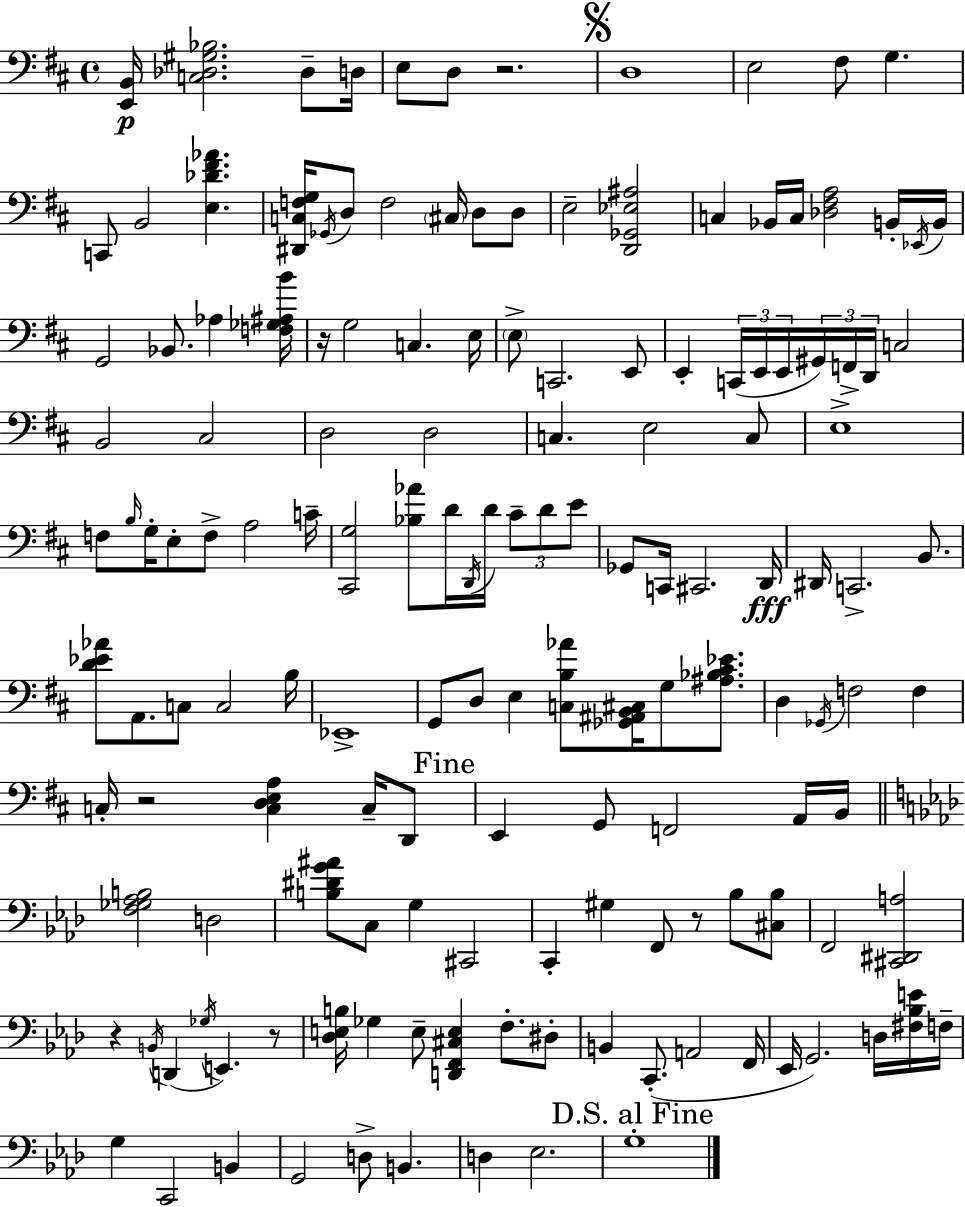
{
  \clef bass
  \time 4/4
  \defaultTimeSignature
  \key d \major
  <e, b,>16\p <c des gis bes>2. des8-- d16 | e8 d8 r2. | \mark \markup { \musicglyph "scripts.segno" } d1 | e2 fis8 g4. | \break c,8 b,2 <e des' fis' aes'>4. | <dis, c f g>16 \acciaccatura { ges,16 } d8 f2 \parenthesize cis16 d8 d8 | e2-- <d, ges, ees ais>2 | c4 bes,16 c16 <des fis a>2 b,16-. \acciaccatura { ees,16 } b,16 | \break g,2 bes,8. aes4 <f ges ais b'>16 | r16 g2 c4. e16 | \parenthesize e8-> c,2. e,8 | e,4-. \tuplet 3/2 { c,16( e,16 e,16 } \tuplet 3/2 { gis,16) f,16-> d,16 } c2 | \break b,2 cis2 | d2 d2 | c4. e2 c8 | e1-> | \break f8 \grace { b16 } g16-. e8-. f8-> a2 c'16-- | <cis, g>2 <bes aes'>8 d'16 \acciaccatura { d,16 } d'16 \tuplet 3/2 { cis'8-- d'8 e'8 } | ges,8 c,16 cis,2. d,16\fff | dis,16 c,2.-> b,8. | \break <d' ees' aes'>8 a,8. c8 c2 b16 | ees,1-> | g,8 d8 e4 <c b aes'>8 <ges, ais, b, cis>16 g8 <ais bes cis' ees'>8. | d4 \acciaccatura { ges,16 } f2 f4 | \break c16-. r2 <c d e a>4 c16-- d,8 | \once \override Score.RehearsalMark.break-visibility = #begin-of-line-invisible \once \override Score.RehearsalMark.self-alignment-X = #RIGHT \mark "Fine" e,4 g,8 f,2 a,16 b,16 | \bar "||" \break \key aes \major <f ges aes b>2 d2 | <b dis' g' ais'>8 c8 g4 cis,2 | c,4-. gis4 f,8 r8 bes8 <cis bes>8 | f,2 <cis, dis, a>2 | \break r4 \acciaccatura { b,16 }( d,4 \acciaccatura { ges16 } e,4.) r8 | <des e b>16 ges4 e8-- <d, f, cis e>4 f8.-. dis8-. | b,4 c,8.-.( a,2 f,16 | ees,16 g,2.) d16 <fis bes e'>16 f16-- | \break g4 c,2 b,4 | g,2 d8-> b,4. | d4 ees2. | g1-. | \break \once \override Score.RehearsalMark.break-visibility = #begin-of-line-invisible \once \override Score.RehearsalMark.self-alignment-X = #RIGHT \mark "D.S. al Fine" \bar "|."
}